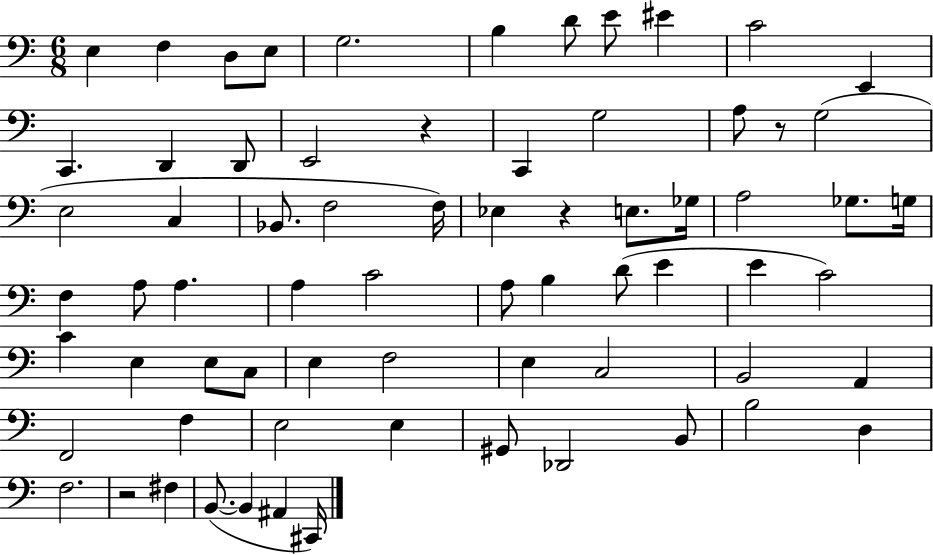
X:1
T:
M:6/8
L:1/8
K:C clef=bass
E,2 F,2 D, E, | G,6 | B,2 D E ^E2 | C4 E,,2 |
C,,3 D,,2 D,, | E,,4 z2 | C,,2 G,4 | A, z (G,4 |
E,4 C,2 | _B,,3/2 F,4 F,/2) | _E,2 z2 =E,3/2 _G,/2 | A,4 _G,3/2 =G,/2 |
F,2 A, A,3 | A,2 C4 | A, B,2 (D E2 | E2 C4) |
C2 E,2 E, C, | E,2 F,4 | E,2 C,4 | B,,4 A,,2 |
F,,4 F,2 | E,4 E,2 | ^G,, _D,,4 B,, | B,4 D,2 |
F,6 | z4 ^F,2 | (B,,3/2- B,,2 ^A,,2 ^C,,/2) |]